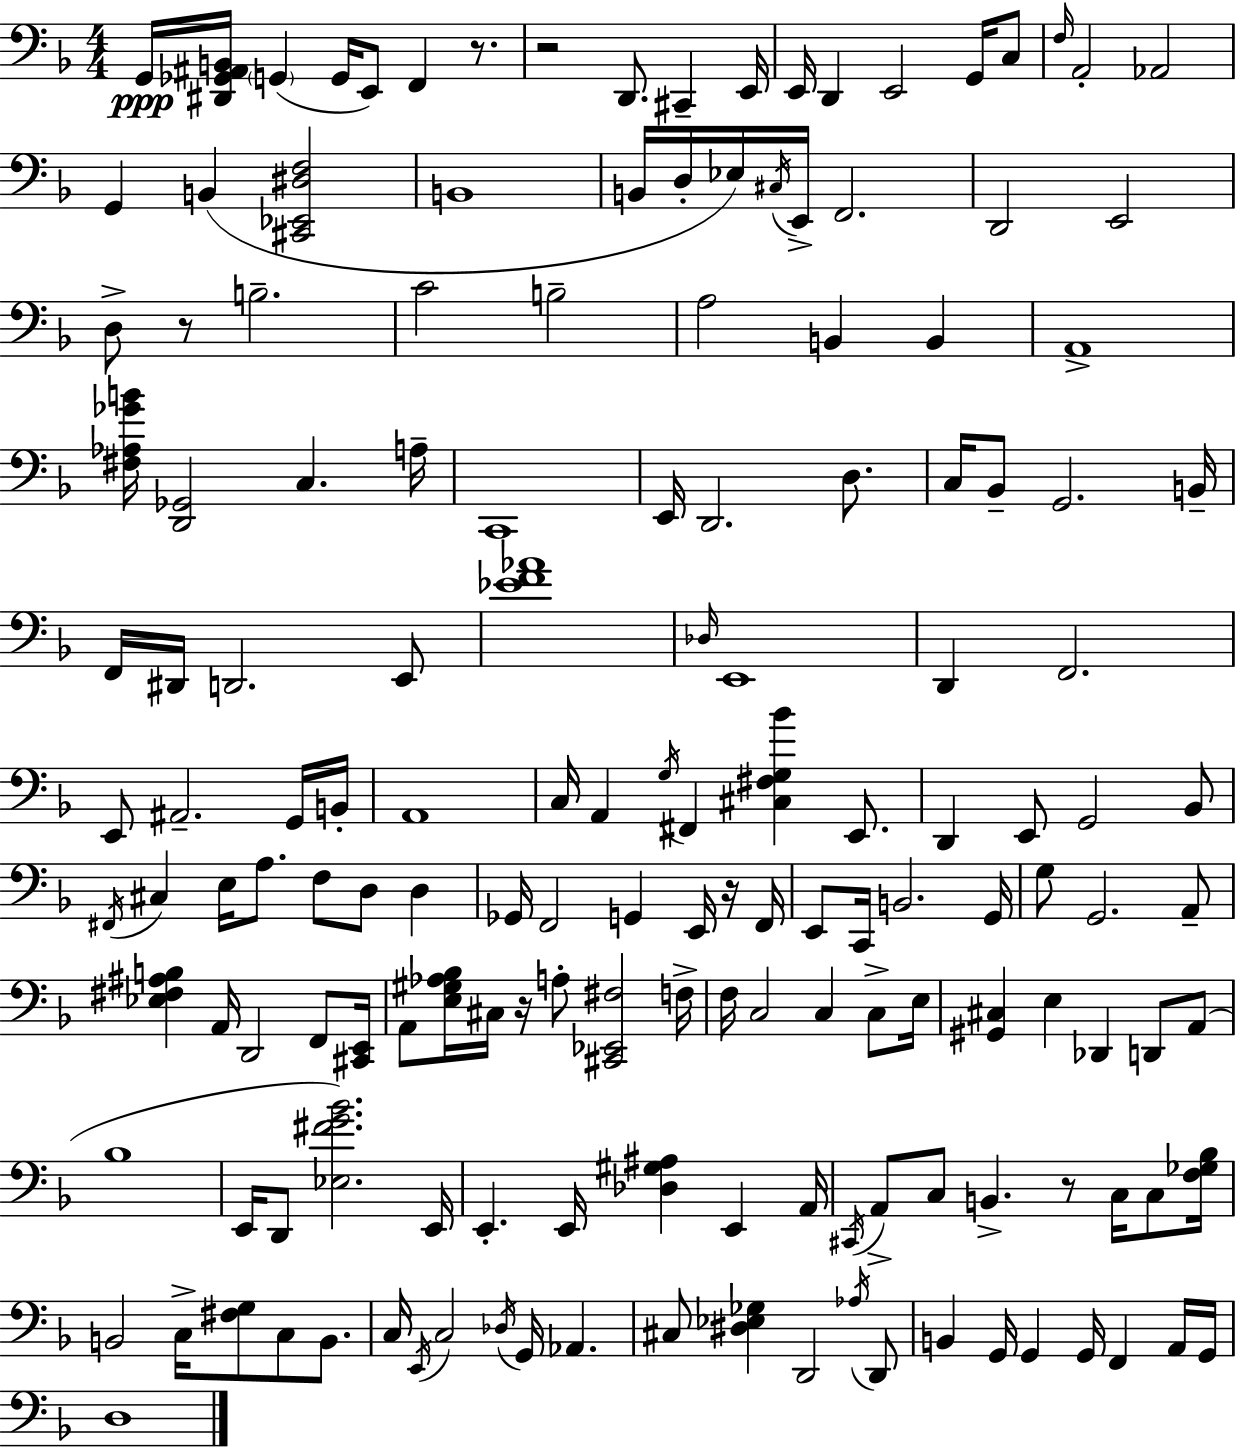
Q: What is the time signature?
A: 4/4